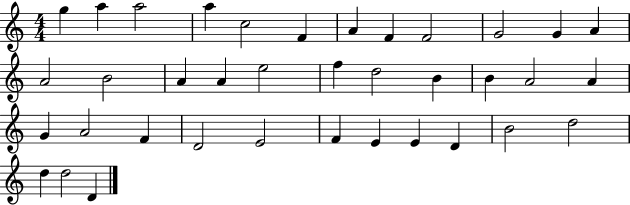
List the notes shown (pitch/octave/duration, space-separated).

G5/q A5/q A5/h A5/q C5/h F4/q A4/q F4/q F4/h G4/h G4/q A4/q A4/h B4/h A4/q A4/q E5/h F5/q D5/h B4/q B4/q A4/h A4/q G4/q A4/h F4/q D4/h E4/h F4/q E4/q E4/q D4/q B4/h D5/h D5/q D5/h D4/q